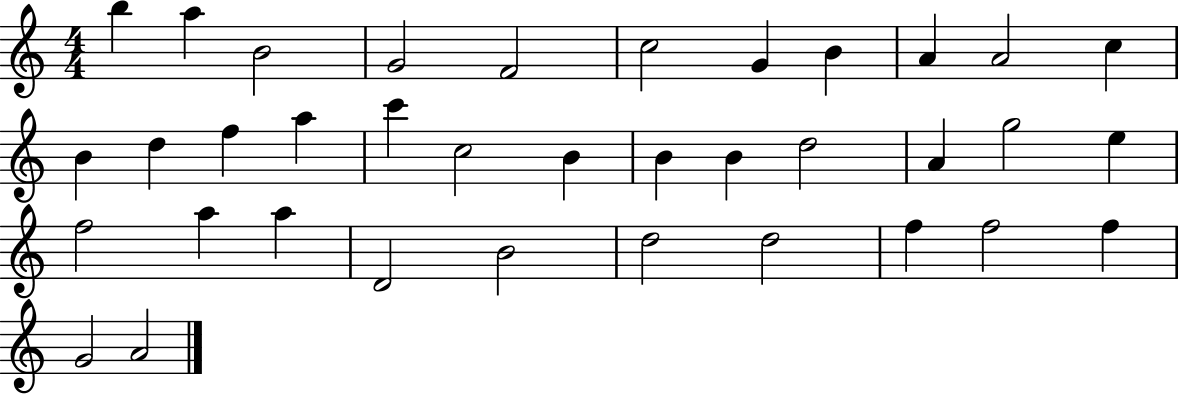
{
  \clef treble
  \numericTimeSignature
  \time 4/4
  \key c \major
  b''4 a''4 b'2 | g'2 f'2 | c''2 g'4 b'4 | a'4 a'2 c''4 | \break b'4 d''4 f''4 a''4 | c'''4 c''2 b'4 | b'4 b'4 d''2 | a'4 g''2 e''4 | \break f''2 a''4 a''4 | d'2 b'2 | d''2 d''2 | f''4 f''2 f''4 | \break g'2 a'2 | \bar "|."
}